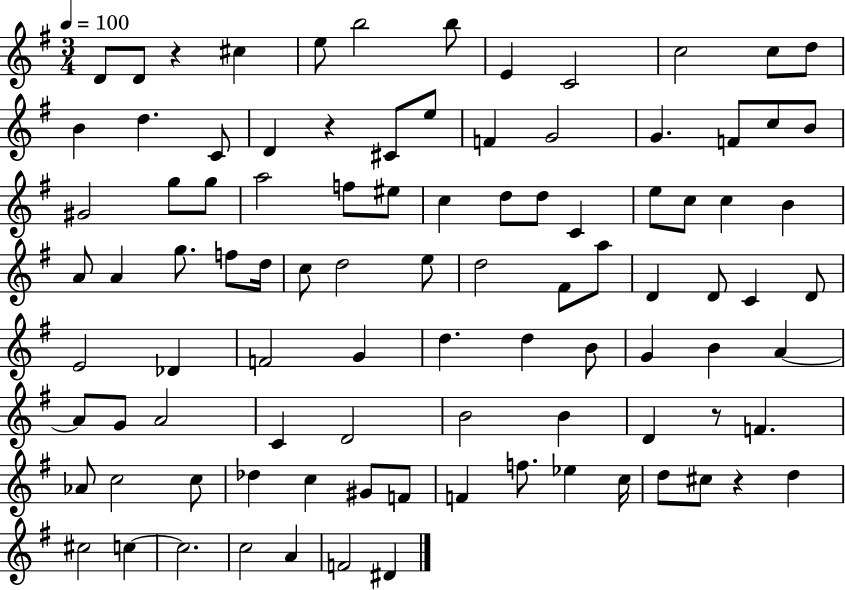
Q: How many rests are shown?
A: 4